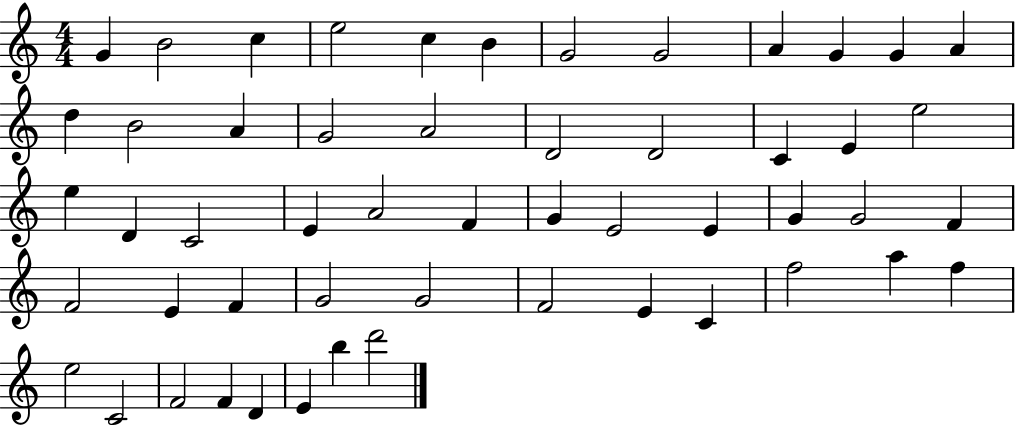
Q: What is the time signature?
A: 4/4